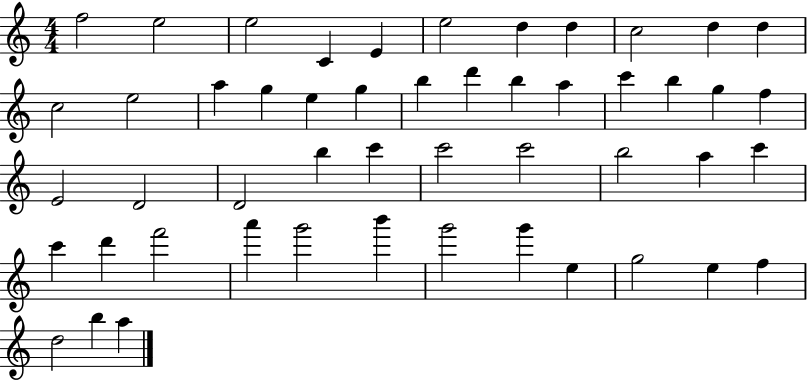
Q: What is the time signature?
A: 4/4